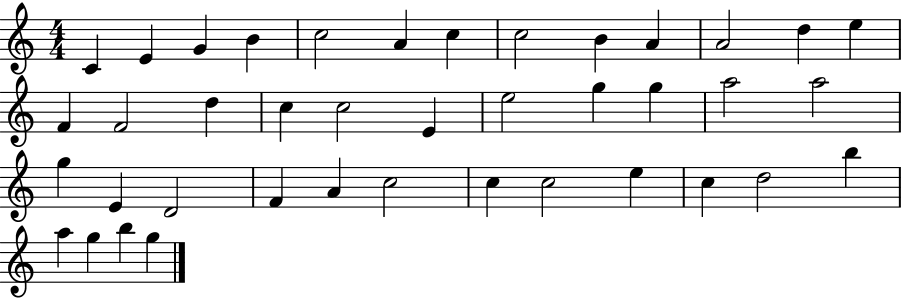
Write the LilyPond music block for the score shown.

{
  \clef treble
  \numericTimeSignature
  \time 4/4
  \key c \major
  c'4 e'4 g'4 b'4 | c''2 a'4 c''4 | c''2 b'4 a'4 | a'2 d''4 e''4 | \break f'4 f'2 d''4 | c''4 c''2 e'4 | e''2 g''4 g''4 | a''2 a''2 | \break g''4 e'4 d'2 | f'4 a'4 c''2 | c''4 c''2 e''4 | c''4 d''2 b''4 | \break a''4 g''4 b''4 g''4 | \bar "|."
}